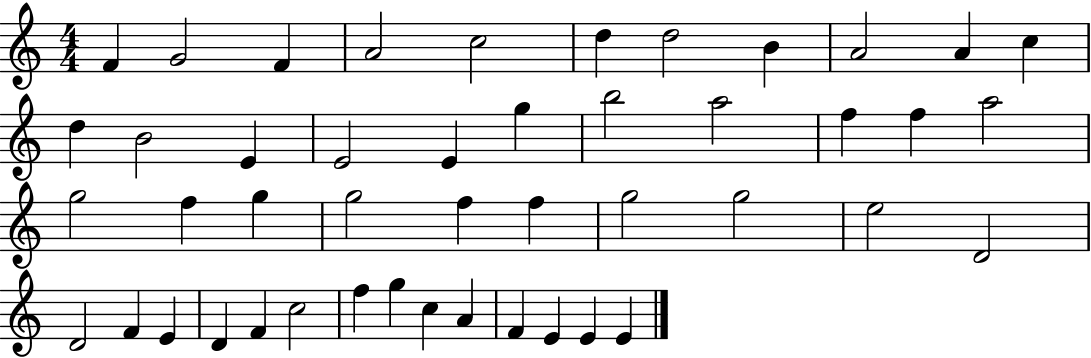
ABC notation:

X:1
T:
M:4/4
L:1/8
K:C
F2 G4 F2 | A4 c4 | d2 d4 B2 | A4 A2 c2 |
d2 B4 E2 | E4 E2 g2 | b4 a4 | f2 f2 a4 |
g4 f2 g2 | g4 f2 f2 | g4 g4 | e4 D4 |
D4 F2 E2 | D2 F2 c4 | f2 g2 c2 A2 | F2 E2 E2 E2 |]